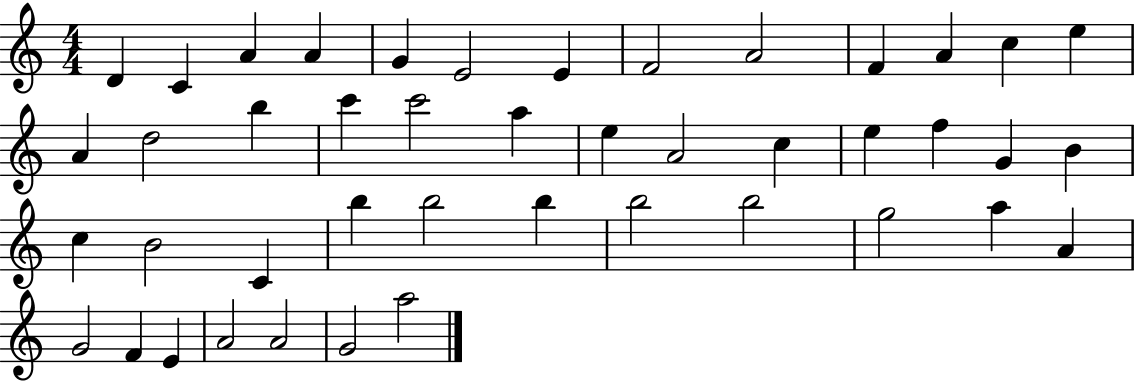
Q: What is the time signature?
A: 4/4